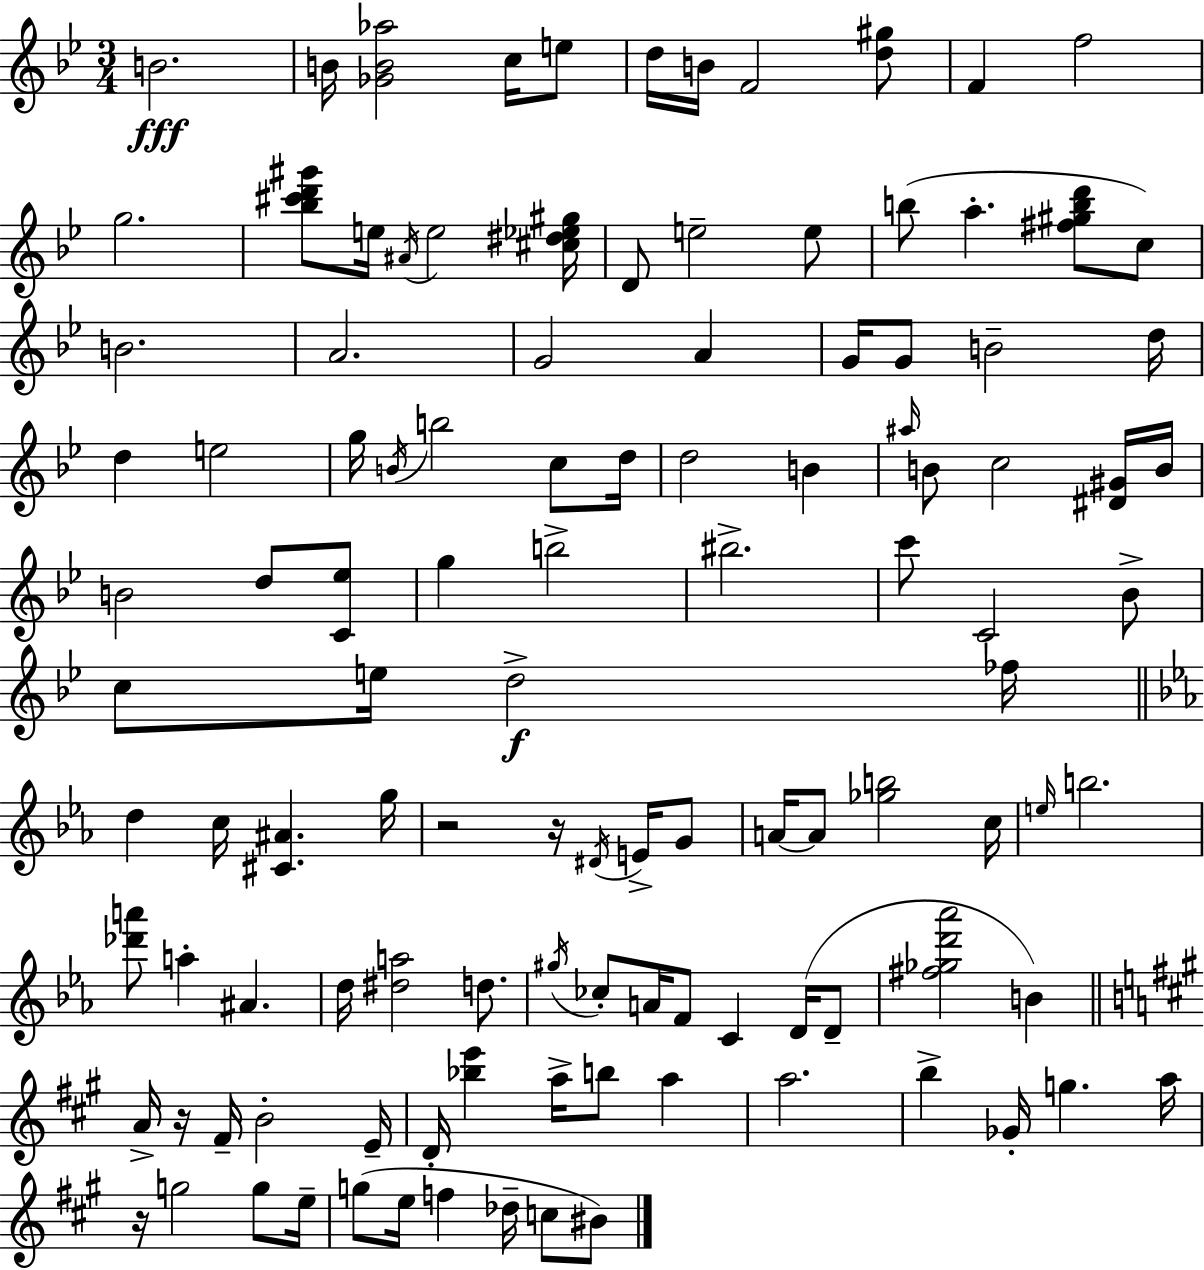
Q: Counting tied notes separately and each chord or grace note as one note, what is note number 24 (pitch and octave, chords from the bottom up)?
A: C5